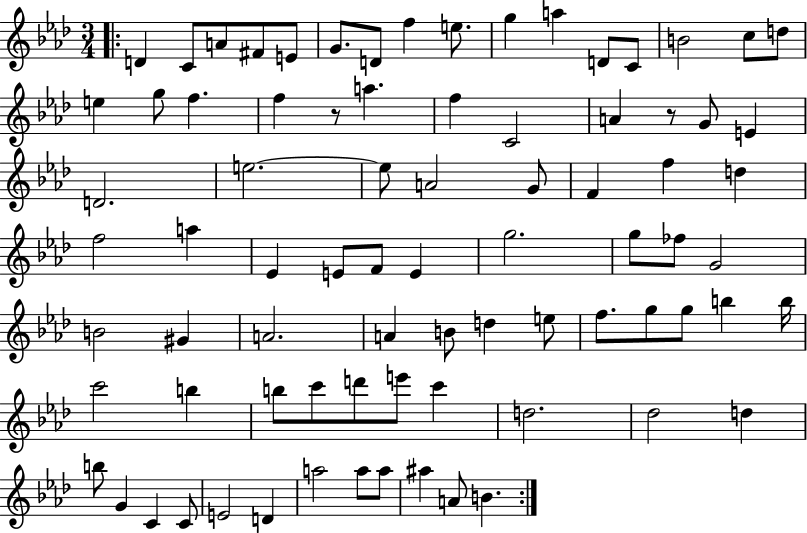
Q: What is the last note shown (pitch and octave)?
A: B4